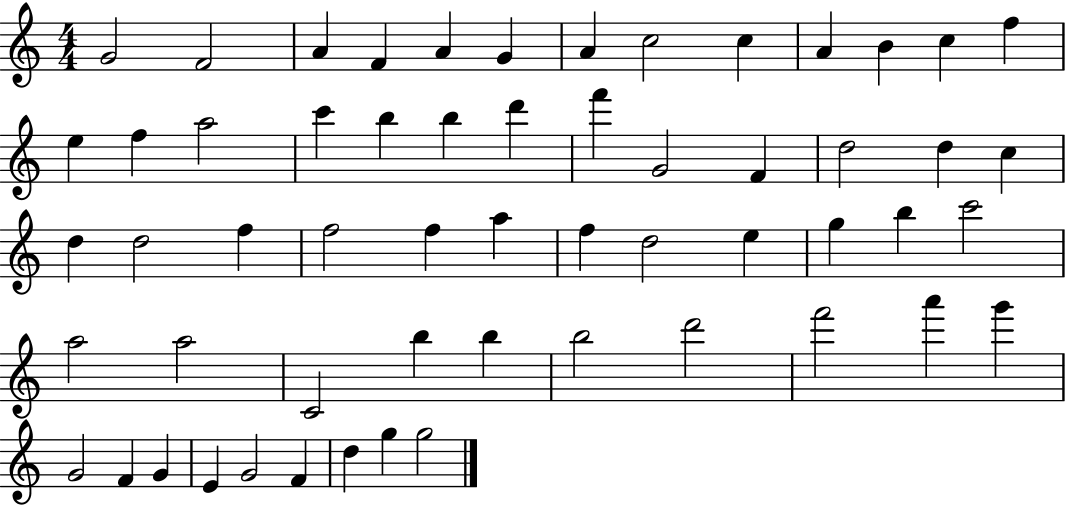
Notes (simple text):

G4/h F4/h A4/q F4/q A4/q G4/q A4/q C5/h C5/q A4/q B4/q C5/q F5/q E5/q F5/q A5/h C6/q B5/q B5/q D6/q F6/q G4/h F4/q D5/h D5/q C5/q D5/q D5/h F5/q F5/h F5/q A5/q F5/q D5/h E5/q G5/q B5/q C6/h A5/h A5/h C4/h B5/q B5/q B5/h D6/h F6/h A6/q G6/q G4/h F4/q G4/q E4/q G4/h F4/q D5/q G5/q G5/h